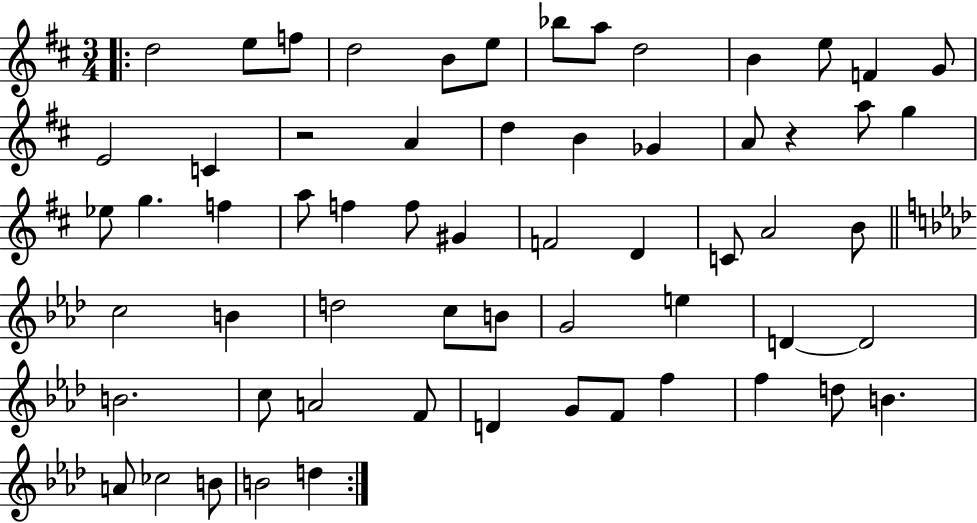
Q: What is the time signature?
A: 3/4